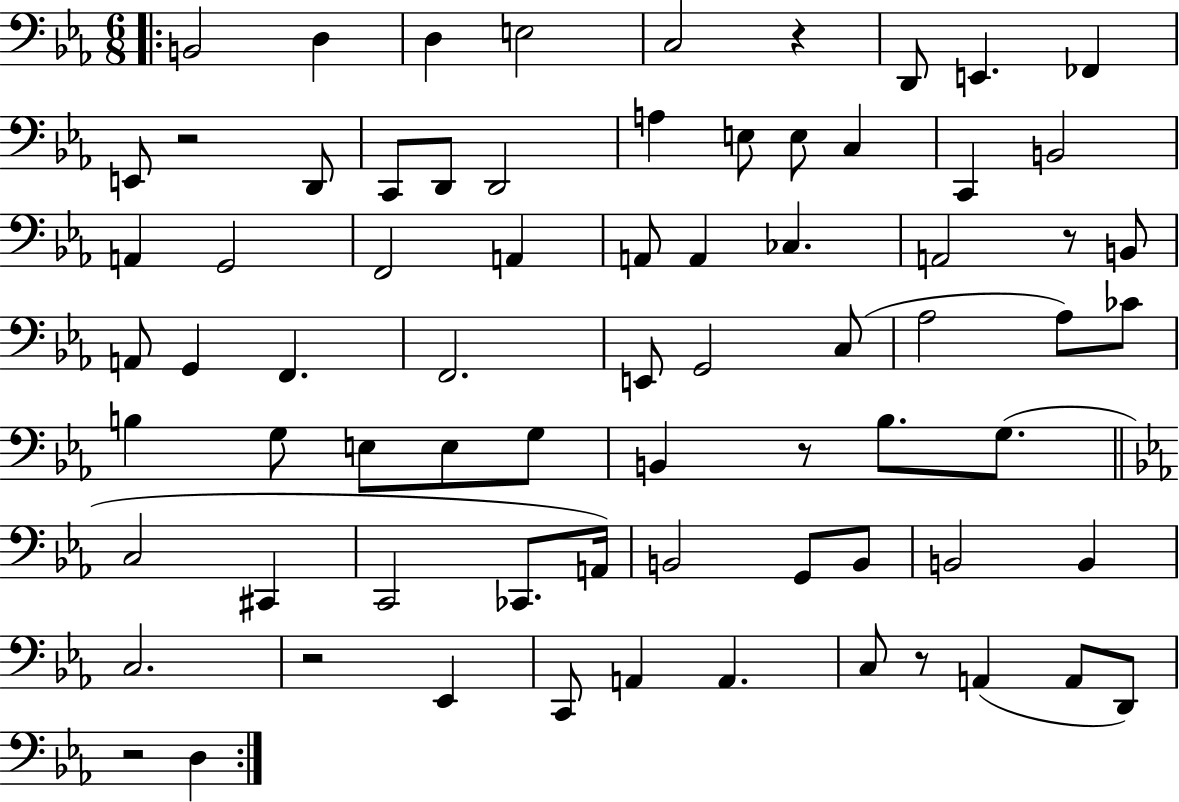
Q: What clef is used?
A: bass